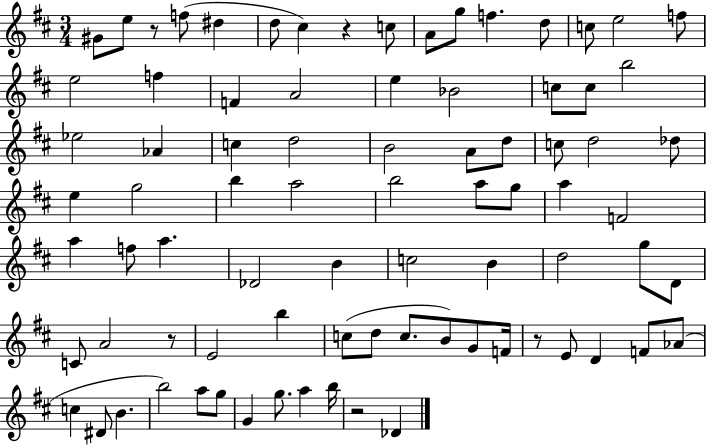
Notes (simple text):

G#4/e E5/e R/e F5/e D#5/q D5/e C#5/q R/q C5/e A4/e G5/e F5/q. D5/e C5/e E5/h F5/e E5/h F5/q F4/q A4/h E5/q Bb4/h C5/e C5/e B5/h Eb5/h Ab4/q C5/q D5/h B4/h A4/e D5/e C5/e D5/h Db5/e E5/q G5/h B5/q A5/h B5/h A5/e G5/e A5/q F4/h A5/q F5/e A5/q. Db4/h B4/q C5/h B4/q D5/h G5/e D4/e C4/e A4/h R/e E4/h B5/q C5/e D5/e C5/e. B4/e G4/e F4/s R/e E4/e D4/q F4/e Ab4/e C5/q D#4/e B4/q. B5/h A5/e G5/e G4/q G5/e. A5/q B5/s R/h Db4/q